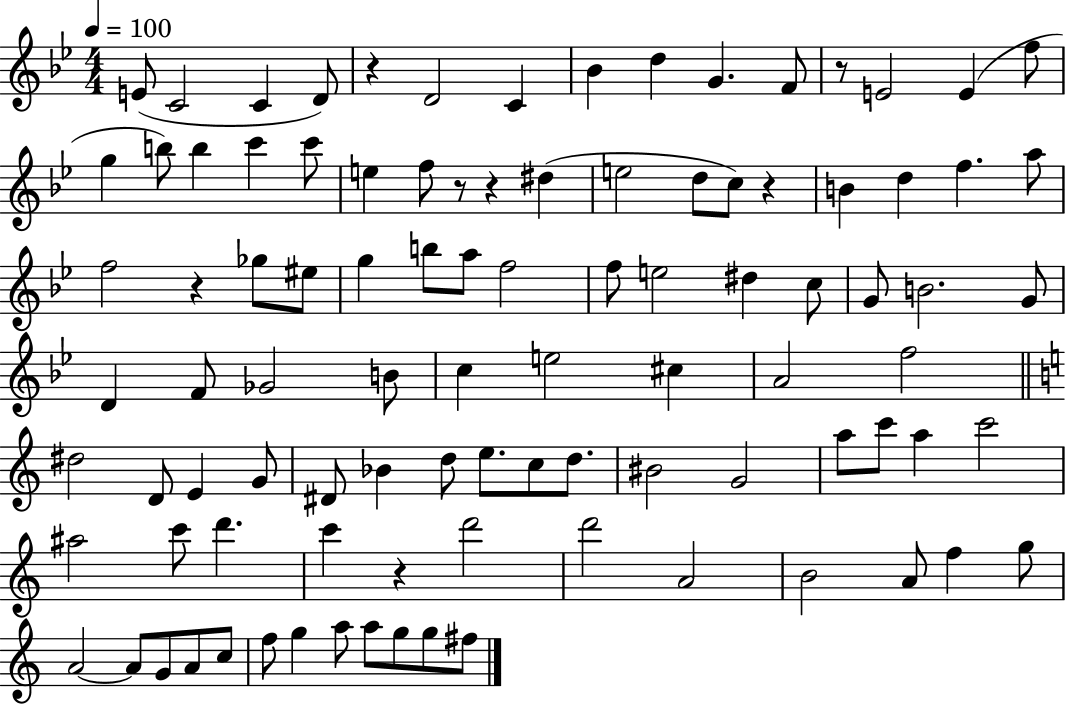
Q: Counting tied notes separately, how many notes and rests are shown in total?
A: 97